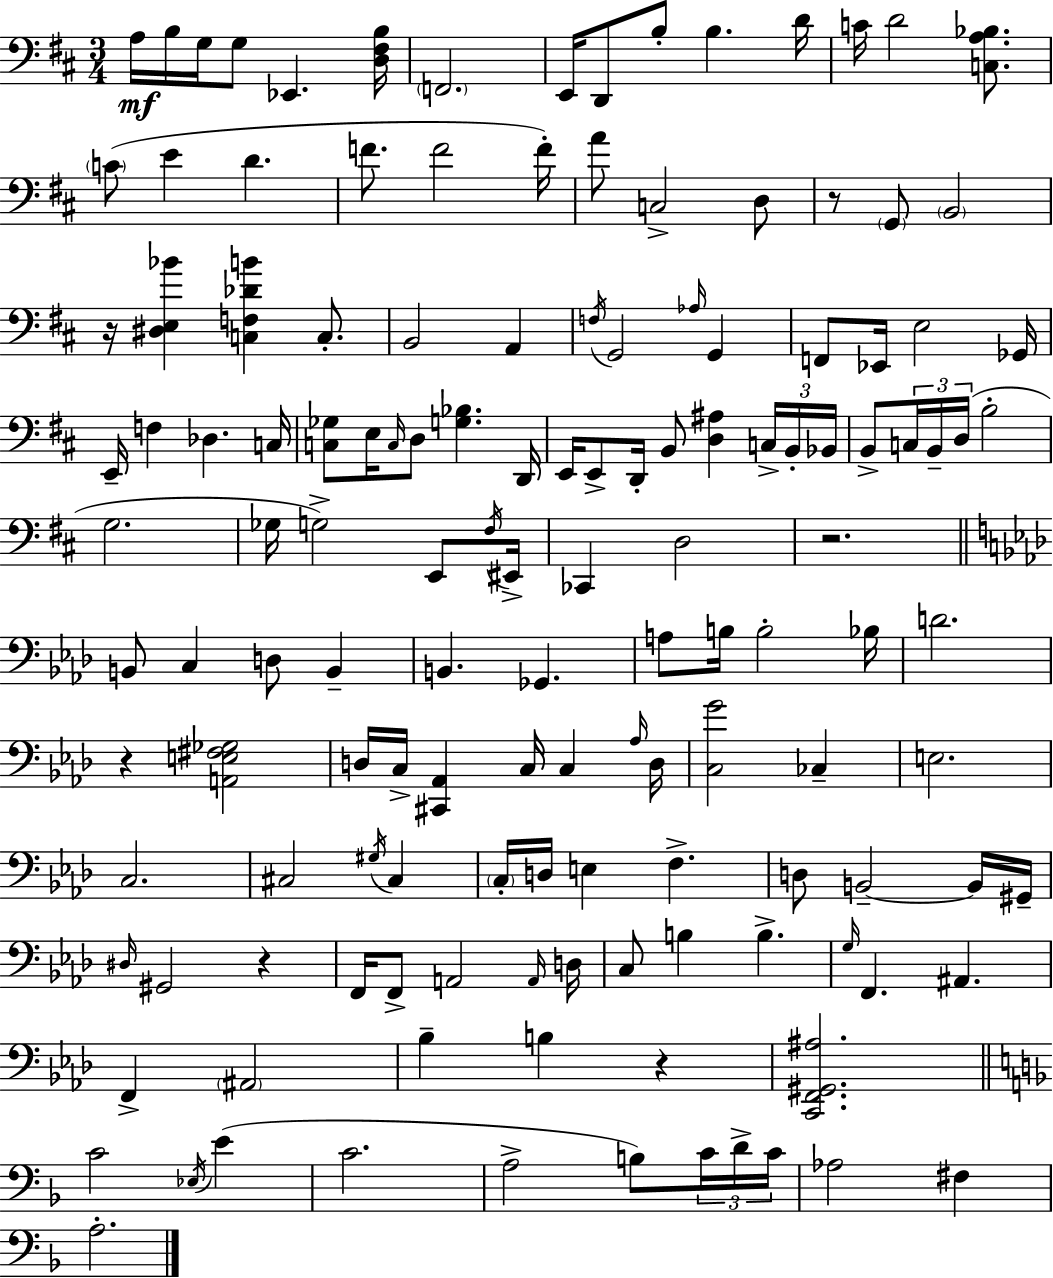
X:1
T:
M:3/4
L:1/8
K:D clef=bass
!mf!A,/2 B,/2 G,/2 G, _E,,3 [D,F,B,]/2 | =F,,6 | E,,/2 D,, .B, B,3 D/2 | =C/2 D4 [=C,A,_B,]3/2 |
(=C E2 D3 | =F3/2 =F4 .=F/2) | A !accent!=C,4 D, | z G,, B,,4 |
z/2 [^D,E,_B]2 [=C,=F,_D=B]2 .=C,3/2 | B,,4 A,,2 | {/=F,/2} G,,4 {_A,/2} G,,2 | =F,, _E,,/2 =E,4 _G,,/2 |
!tenuto!E,,/2 =F,2 _D,3 =C,/2 | [=C,_G,] E,/2 {=C,/2} D, [=G,_B,]3 D,,/2 | E,,/2 !accent!E,, .D,,/2 B,, [D,^A,]2 (3!accent!=C,/2 .B,,/2 _B,,/2 | !accent!B,, (3=C,/2 !tenuto!B,,/2 (D,/2 .B,4 |
G,6 | _G,/2 !accent!=G,4) E,, {/F,/2} !accent!^E,,/2 | _C,,2 D,4 | z6 ||
K:Ab clef=bass
=B,, C,2 =D, !tenuto!=B,,2 | =B,,3 _G,,3 | =A, =B,/2 .=B,4 _B,/2 | =D6 |
z2 [=A,,=E,^F,_G,]4 | =D,/2 !accent!C,/2 [^C,,A,,]2 =C,/2 =C,2 {A,/2} =D,/2 | [C,G]4 !tenuto!_C,2 | =E,6 |
C,6 | ^C,4 {/^G,/2} ^C,2 | .C,/2 =D,/2 =E,2 !accent!F,3 | =D, !tenuto!=B,,4- =B,,/2 !tenuto!^G,,/2 |
{^D,/2} ^G,,4 z2 | F,,/2 !accent!F,, =A,,4 {=A,,/2} =D,/2 | C, =B,2 !accent!=B,3 | {G,/2} F,,3 ^A,,3 |
!accent!F,,2 ^A,,4 | !tenuto!B,2 =B,2 z2 | [C,,F,,^G,,^A,]6 ||
K:F clef=bass
C4 {/_E,/2} (=E2 | C6 | !accent!A,4 =B,) (3C/2 !accent!D/2 C/2 | _A,4 ^F,2 |
.A,6 |]